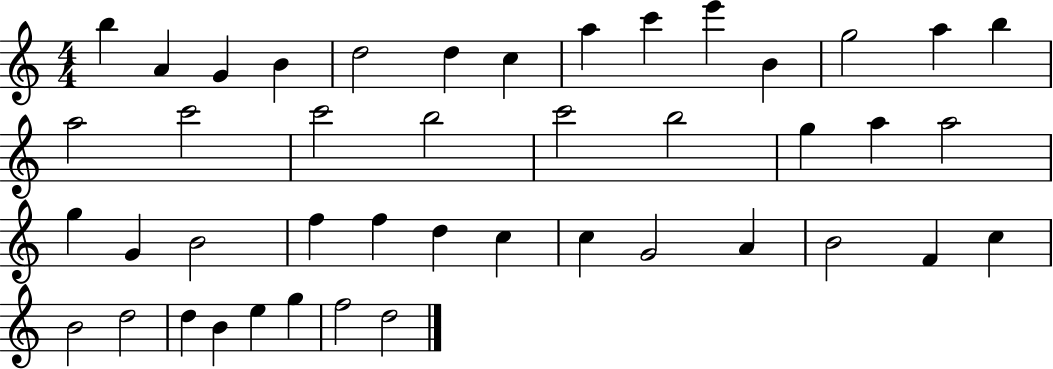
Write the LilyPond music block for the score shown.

{
  \clef treble
  \numericTimeSignature
  \time 4/4
  \key c \major
  b''4 a'4 g'4 b'4 | d''2 d''4 c''4 | a''4 c'''4 e'''4 b'4 | g''2 a''4 b''4 | \break a''2 c'''2 | c'''2 b''2 | c'''2 b''2 | g''4 a''4 a''2 | \break g''4 g'4 b'2 | f''4 f''4 d''4 c''4 | c''4 g'2 a'4 | b'2 f'4 c''4 | \break b'2 d''2 | d''4 b'4 e''4 g''4 | f''2 d''2 | \bar "|."
}